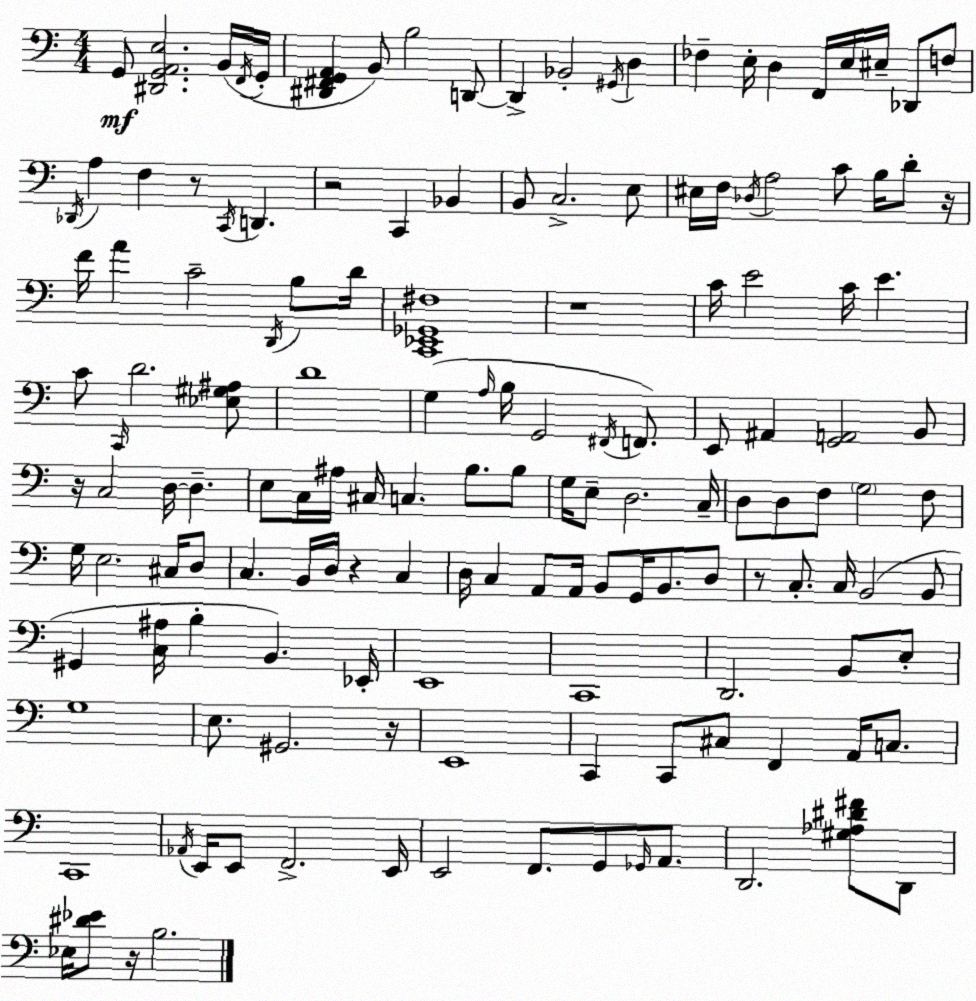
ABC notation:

X:1
T:
M:4/4
L:1/8
K:Am clef=bass
!mf!G,, [^D,,G,,A,,E,]6 (B,,/2 {/F,,/2} .G,,/2 | [^D,,^F,,G,,A,,]2 B,,) B,4 =D,,- | !accent!D,,2 ._B,,4 {/^G,,/2} D,2 | !tenuto!_F,2 .E,/2 D,2 =F,,/2 E,/2 !tenuto!^E,/2 _D,, =F, |
{/_D,,/2} A,2 F,2 z {/C,,/2} =D,,3 | z4 C,,2 _B,,2 | B,, !accent!C,6 E, | ^E,/2 F,/2 {/_D,/2} A,4 C B,/2 .=D z/2 |
F/2 A2 !tenuto!C4 {/D,,/2} B, D/2 | [C,,_E,,_G,,^F,]8 | z8 | C/2 E4 C/2 E3 |
C {C,,/2} D6 [_E,^G,^A,] | D8 | (G,2 {A,/2} B,/2 G,,4 {/^F,,/2} =F,,3/2) | E,, ^A,,2 [G,,=A,,]4 B,, |
z/2 C,4 D,/2- !tenuto!D,3 | E, C,/2 ^A,/2 ^C,/2 =C,3 B,3/2 B, | G,/2 !tenuto!E, D,6 !tenuto!C,/2 | D, D, F, G,4 F, |
G,/2 E,6 ^C,/2 D, | C,3 B,,/2 D,/2 z2 C,2 | D,/2 C,2 A,, A,,/2 B,, G,,/2 B,,3/2 D, | z .C,3/2 C,/2 (B,,4 B,, |
^G,,2 [C,^A,]/2 .B,2 B,,3) ._E,,/2 | E,,8 | C,,8 | D,,6 B,, .E, |
G,8 | E,3/2 ^G,,6 z/2 | E,,8 | C,,2 C,, ^C, F,,2 A,,/2 =C,3/2 |
C,,8 | {/_A,,/2} E,,/2 E,, !accent!F,,6 E,,/2 | E,,4 F,,3/2 G,, {_G,,/2} A,,3/2 | D,,6 [^G,_A,^D^F] =D,, |
_E,/2 [^D_E] z/2 B,6 |]